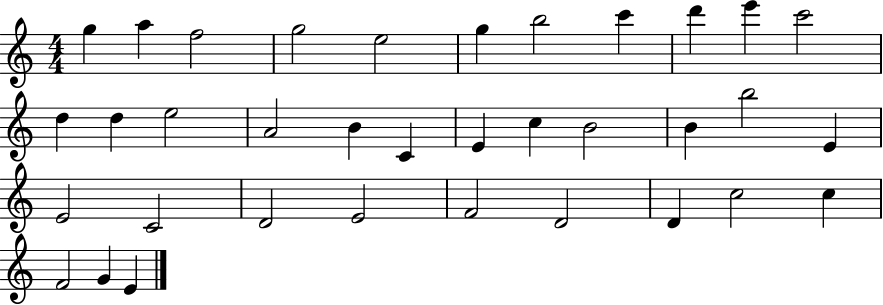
X:1
T:
M:4/4
L:1/8
K:C
g2 a2 f4 | g4 e4 | g2 b4 c'2 | d'2 e'2 c'4 |
d2 d2 e4 | A4 B2 C2 | E2 c2 B4 | B2 b4 E2 |
E4 C4 | D4 E4 | F4 D4 | D2 c4 c2 |
F4 G2 E2 |]